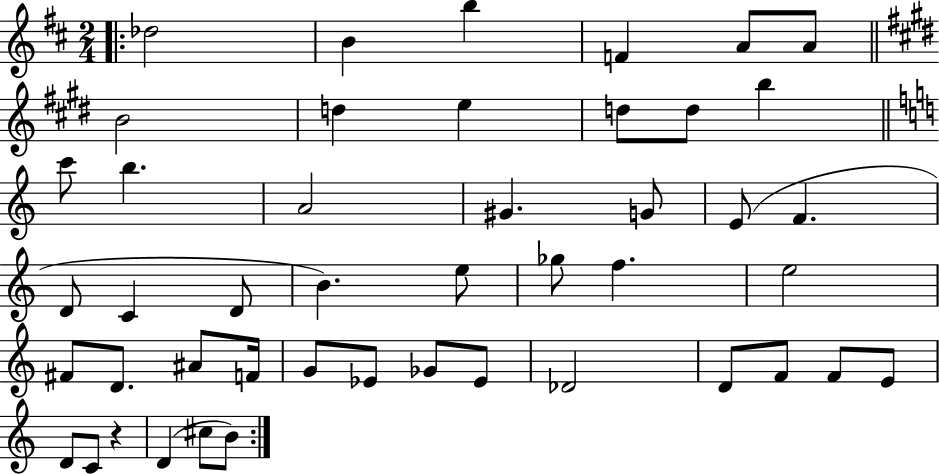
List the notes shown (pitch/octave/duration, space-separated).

Db5/h B4/q B5/q F4/q A4/e A4/e B4/h D5/q E5/q D5/e D5/e B5/q C6/e B5/q. A4/h G#4/q. G4/e E4/e F4/q. D4/e C4/q D4/e B4/q. E5/e Gb5/e F5/q. E5/h F#4/e D4/e. A#4/e F4/s G4/e Eb4/e Gb4/e Eb4/e Db4/h D4/e F4/e F4/e E4/e D4/e C4/e R/q D4/q C#5/e B4/e